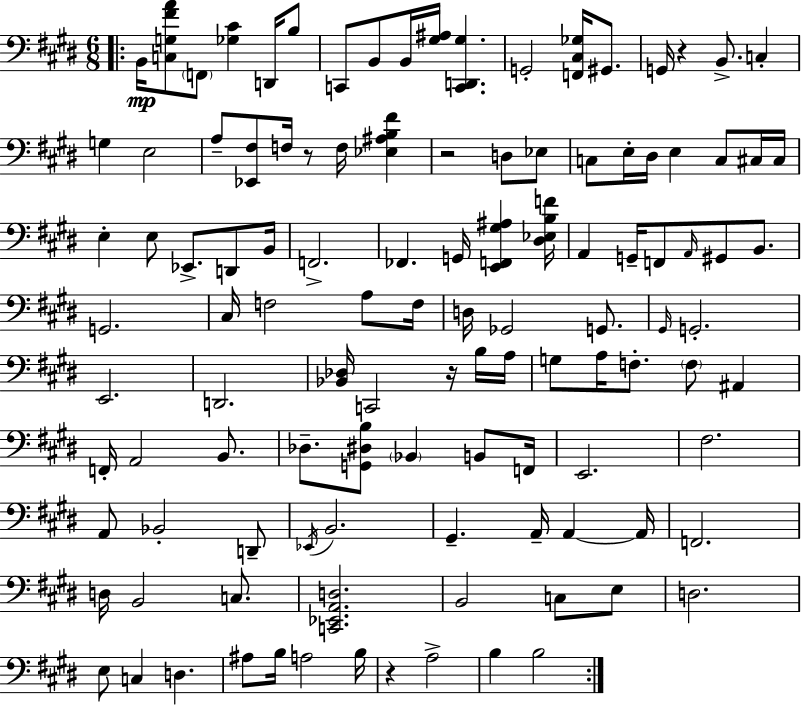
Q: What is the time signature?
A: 6/8